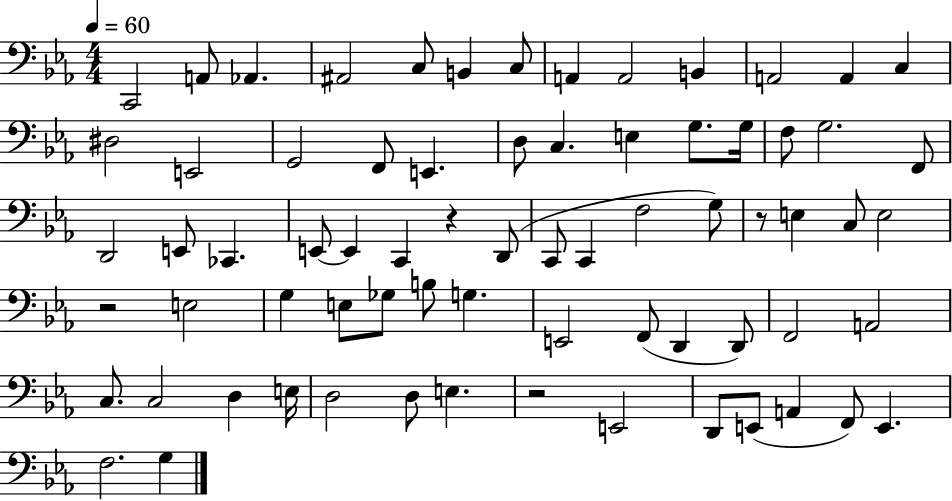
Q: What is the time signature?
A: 4/4